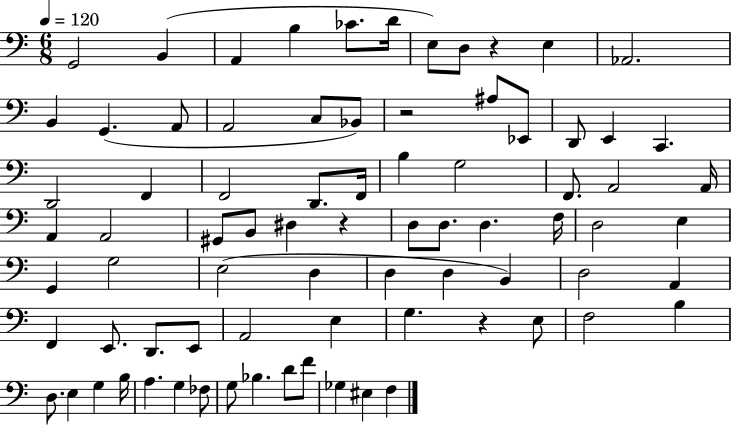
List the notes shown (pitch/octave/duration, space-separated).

G2/h B2/q A2/q B3/q Cb4/e. D4/s E3/e D3/e R/q E3/q Ab2/h. B2/q G2/q. A2/e A2/h C3/e Bb2/e R/h A#3/e Eb2/e D2/e E2/q C2/q. D2/h F2/q F2/h D2/e. F2/s B3/q G3/h F2/e. A2/h A2/s A2/q A2/h G#2/e B2/e D#3/q R/q D3/e D3/e. D3/q. F3/s D3/h E3/q G2/q G3/h E3/h D3/q D3/q D3/q B2/q D3/h A2/q F2/q E2/e. D2/e. E2/e A2/h E3/q G3/q. R/q E3/e F3/h B3/q D3/e. E3/q G3/q B3/s A3/q. G3/q Fb3/e G3/e Bb3/q. D4/e F4/e Gb3/q E#3/q F3/q